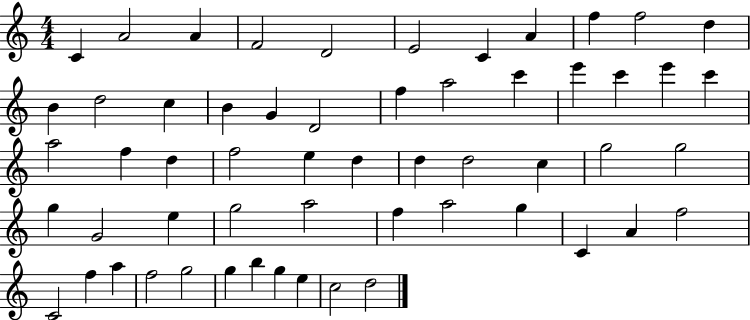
{
  \clef treble
  \numericTimeSignature
  \time 4/4
  \key c \major
  c'4 a'2 a'4 | f'2 d'2 | e'2 c'4 a'4 | f''4 f''2 d''4 | \break b'4 d''2 c''4 | b'4 g'4 d'2 | f''4 a''2 c'''4 | e'''4 c'''4 e'''4 c'''4 | \break a''2 f''4 d''4 | f''2 e''4 d''4 | d''4 d''2 c''4 | g''2 g''2 | \break g''4 g'2 e''4 | g''2 a''2 | f''4 a''2 g''4 | c'4 a'4 f''2 | \break c'2 f''4 a''4 | f''2 g''2 | g''4 b''4 g''4 e''4 | c''2 d''2 | \break \bar "|."
}